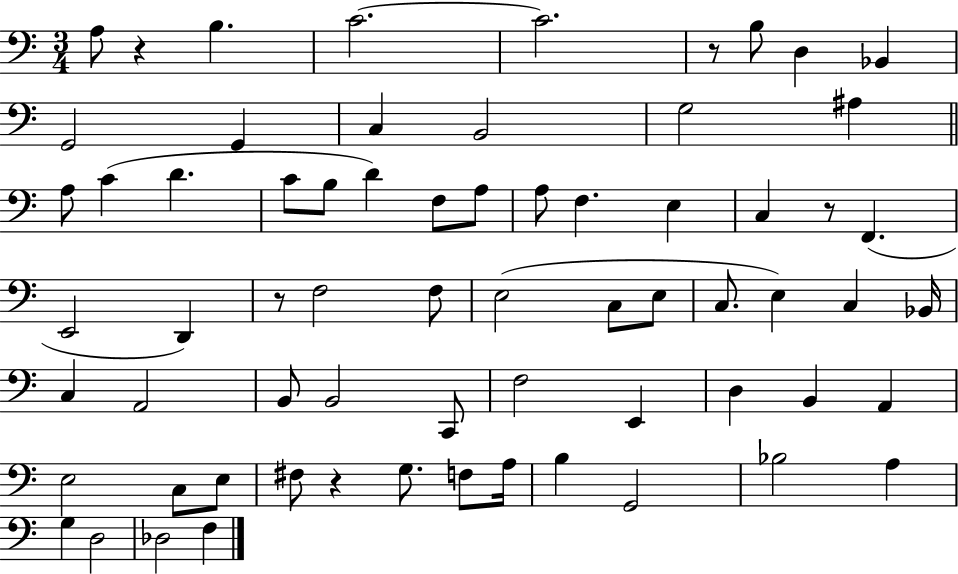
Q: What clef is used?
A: bass